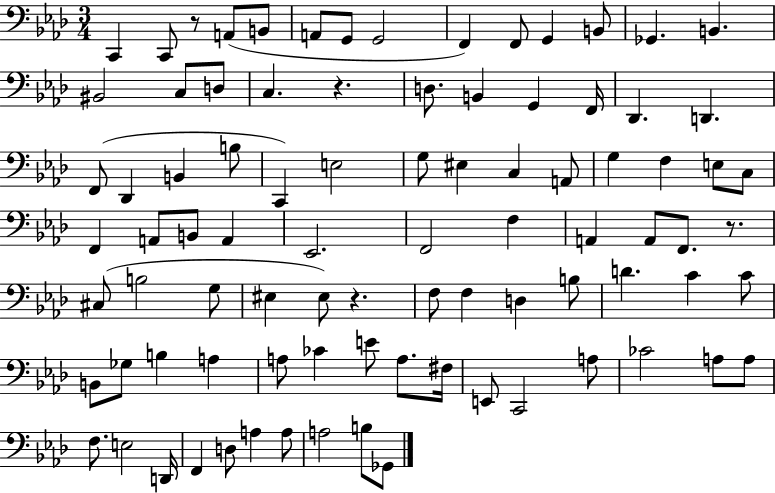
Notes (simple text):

C2/q C2/e R/e A2/e B2/e A2/e G2/e G2/h F2/q F2/e G2/q B2/e Gb2/q. B2/q. B#2/h C3/e D3/e C3/q. R/q. D3/e. B2/q G2/q F2/s Db2/q. D2/q. F2/e Db2/q B2/q B3/e C2/q E3/h G3/e E#3/q C3/q A2/e G3/q F3/q E3/e C3/e F2/q A2/e B2/e A2/q Eb2/h. F2/h F3/q A2/q A2/e F2/e. R/e. C#3/e B3/h G3/e E#3/q E#3/e R/q. F3/e F3/q D3/q B3/e D4/q. C4/q C4/e B2/e Gb3/e B3/q A3/q A3/e Cb4/q E4/e A3/e. F#3/s E2/e C2/h A3/e Cb4/h A3/e A3/e F3/e. E3/h D2/s F2/q D3/e A3/q A3/e A3/h B3/e Gb2/e